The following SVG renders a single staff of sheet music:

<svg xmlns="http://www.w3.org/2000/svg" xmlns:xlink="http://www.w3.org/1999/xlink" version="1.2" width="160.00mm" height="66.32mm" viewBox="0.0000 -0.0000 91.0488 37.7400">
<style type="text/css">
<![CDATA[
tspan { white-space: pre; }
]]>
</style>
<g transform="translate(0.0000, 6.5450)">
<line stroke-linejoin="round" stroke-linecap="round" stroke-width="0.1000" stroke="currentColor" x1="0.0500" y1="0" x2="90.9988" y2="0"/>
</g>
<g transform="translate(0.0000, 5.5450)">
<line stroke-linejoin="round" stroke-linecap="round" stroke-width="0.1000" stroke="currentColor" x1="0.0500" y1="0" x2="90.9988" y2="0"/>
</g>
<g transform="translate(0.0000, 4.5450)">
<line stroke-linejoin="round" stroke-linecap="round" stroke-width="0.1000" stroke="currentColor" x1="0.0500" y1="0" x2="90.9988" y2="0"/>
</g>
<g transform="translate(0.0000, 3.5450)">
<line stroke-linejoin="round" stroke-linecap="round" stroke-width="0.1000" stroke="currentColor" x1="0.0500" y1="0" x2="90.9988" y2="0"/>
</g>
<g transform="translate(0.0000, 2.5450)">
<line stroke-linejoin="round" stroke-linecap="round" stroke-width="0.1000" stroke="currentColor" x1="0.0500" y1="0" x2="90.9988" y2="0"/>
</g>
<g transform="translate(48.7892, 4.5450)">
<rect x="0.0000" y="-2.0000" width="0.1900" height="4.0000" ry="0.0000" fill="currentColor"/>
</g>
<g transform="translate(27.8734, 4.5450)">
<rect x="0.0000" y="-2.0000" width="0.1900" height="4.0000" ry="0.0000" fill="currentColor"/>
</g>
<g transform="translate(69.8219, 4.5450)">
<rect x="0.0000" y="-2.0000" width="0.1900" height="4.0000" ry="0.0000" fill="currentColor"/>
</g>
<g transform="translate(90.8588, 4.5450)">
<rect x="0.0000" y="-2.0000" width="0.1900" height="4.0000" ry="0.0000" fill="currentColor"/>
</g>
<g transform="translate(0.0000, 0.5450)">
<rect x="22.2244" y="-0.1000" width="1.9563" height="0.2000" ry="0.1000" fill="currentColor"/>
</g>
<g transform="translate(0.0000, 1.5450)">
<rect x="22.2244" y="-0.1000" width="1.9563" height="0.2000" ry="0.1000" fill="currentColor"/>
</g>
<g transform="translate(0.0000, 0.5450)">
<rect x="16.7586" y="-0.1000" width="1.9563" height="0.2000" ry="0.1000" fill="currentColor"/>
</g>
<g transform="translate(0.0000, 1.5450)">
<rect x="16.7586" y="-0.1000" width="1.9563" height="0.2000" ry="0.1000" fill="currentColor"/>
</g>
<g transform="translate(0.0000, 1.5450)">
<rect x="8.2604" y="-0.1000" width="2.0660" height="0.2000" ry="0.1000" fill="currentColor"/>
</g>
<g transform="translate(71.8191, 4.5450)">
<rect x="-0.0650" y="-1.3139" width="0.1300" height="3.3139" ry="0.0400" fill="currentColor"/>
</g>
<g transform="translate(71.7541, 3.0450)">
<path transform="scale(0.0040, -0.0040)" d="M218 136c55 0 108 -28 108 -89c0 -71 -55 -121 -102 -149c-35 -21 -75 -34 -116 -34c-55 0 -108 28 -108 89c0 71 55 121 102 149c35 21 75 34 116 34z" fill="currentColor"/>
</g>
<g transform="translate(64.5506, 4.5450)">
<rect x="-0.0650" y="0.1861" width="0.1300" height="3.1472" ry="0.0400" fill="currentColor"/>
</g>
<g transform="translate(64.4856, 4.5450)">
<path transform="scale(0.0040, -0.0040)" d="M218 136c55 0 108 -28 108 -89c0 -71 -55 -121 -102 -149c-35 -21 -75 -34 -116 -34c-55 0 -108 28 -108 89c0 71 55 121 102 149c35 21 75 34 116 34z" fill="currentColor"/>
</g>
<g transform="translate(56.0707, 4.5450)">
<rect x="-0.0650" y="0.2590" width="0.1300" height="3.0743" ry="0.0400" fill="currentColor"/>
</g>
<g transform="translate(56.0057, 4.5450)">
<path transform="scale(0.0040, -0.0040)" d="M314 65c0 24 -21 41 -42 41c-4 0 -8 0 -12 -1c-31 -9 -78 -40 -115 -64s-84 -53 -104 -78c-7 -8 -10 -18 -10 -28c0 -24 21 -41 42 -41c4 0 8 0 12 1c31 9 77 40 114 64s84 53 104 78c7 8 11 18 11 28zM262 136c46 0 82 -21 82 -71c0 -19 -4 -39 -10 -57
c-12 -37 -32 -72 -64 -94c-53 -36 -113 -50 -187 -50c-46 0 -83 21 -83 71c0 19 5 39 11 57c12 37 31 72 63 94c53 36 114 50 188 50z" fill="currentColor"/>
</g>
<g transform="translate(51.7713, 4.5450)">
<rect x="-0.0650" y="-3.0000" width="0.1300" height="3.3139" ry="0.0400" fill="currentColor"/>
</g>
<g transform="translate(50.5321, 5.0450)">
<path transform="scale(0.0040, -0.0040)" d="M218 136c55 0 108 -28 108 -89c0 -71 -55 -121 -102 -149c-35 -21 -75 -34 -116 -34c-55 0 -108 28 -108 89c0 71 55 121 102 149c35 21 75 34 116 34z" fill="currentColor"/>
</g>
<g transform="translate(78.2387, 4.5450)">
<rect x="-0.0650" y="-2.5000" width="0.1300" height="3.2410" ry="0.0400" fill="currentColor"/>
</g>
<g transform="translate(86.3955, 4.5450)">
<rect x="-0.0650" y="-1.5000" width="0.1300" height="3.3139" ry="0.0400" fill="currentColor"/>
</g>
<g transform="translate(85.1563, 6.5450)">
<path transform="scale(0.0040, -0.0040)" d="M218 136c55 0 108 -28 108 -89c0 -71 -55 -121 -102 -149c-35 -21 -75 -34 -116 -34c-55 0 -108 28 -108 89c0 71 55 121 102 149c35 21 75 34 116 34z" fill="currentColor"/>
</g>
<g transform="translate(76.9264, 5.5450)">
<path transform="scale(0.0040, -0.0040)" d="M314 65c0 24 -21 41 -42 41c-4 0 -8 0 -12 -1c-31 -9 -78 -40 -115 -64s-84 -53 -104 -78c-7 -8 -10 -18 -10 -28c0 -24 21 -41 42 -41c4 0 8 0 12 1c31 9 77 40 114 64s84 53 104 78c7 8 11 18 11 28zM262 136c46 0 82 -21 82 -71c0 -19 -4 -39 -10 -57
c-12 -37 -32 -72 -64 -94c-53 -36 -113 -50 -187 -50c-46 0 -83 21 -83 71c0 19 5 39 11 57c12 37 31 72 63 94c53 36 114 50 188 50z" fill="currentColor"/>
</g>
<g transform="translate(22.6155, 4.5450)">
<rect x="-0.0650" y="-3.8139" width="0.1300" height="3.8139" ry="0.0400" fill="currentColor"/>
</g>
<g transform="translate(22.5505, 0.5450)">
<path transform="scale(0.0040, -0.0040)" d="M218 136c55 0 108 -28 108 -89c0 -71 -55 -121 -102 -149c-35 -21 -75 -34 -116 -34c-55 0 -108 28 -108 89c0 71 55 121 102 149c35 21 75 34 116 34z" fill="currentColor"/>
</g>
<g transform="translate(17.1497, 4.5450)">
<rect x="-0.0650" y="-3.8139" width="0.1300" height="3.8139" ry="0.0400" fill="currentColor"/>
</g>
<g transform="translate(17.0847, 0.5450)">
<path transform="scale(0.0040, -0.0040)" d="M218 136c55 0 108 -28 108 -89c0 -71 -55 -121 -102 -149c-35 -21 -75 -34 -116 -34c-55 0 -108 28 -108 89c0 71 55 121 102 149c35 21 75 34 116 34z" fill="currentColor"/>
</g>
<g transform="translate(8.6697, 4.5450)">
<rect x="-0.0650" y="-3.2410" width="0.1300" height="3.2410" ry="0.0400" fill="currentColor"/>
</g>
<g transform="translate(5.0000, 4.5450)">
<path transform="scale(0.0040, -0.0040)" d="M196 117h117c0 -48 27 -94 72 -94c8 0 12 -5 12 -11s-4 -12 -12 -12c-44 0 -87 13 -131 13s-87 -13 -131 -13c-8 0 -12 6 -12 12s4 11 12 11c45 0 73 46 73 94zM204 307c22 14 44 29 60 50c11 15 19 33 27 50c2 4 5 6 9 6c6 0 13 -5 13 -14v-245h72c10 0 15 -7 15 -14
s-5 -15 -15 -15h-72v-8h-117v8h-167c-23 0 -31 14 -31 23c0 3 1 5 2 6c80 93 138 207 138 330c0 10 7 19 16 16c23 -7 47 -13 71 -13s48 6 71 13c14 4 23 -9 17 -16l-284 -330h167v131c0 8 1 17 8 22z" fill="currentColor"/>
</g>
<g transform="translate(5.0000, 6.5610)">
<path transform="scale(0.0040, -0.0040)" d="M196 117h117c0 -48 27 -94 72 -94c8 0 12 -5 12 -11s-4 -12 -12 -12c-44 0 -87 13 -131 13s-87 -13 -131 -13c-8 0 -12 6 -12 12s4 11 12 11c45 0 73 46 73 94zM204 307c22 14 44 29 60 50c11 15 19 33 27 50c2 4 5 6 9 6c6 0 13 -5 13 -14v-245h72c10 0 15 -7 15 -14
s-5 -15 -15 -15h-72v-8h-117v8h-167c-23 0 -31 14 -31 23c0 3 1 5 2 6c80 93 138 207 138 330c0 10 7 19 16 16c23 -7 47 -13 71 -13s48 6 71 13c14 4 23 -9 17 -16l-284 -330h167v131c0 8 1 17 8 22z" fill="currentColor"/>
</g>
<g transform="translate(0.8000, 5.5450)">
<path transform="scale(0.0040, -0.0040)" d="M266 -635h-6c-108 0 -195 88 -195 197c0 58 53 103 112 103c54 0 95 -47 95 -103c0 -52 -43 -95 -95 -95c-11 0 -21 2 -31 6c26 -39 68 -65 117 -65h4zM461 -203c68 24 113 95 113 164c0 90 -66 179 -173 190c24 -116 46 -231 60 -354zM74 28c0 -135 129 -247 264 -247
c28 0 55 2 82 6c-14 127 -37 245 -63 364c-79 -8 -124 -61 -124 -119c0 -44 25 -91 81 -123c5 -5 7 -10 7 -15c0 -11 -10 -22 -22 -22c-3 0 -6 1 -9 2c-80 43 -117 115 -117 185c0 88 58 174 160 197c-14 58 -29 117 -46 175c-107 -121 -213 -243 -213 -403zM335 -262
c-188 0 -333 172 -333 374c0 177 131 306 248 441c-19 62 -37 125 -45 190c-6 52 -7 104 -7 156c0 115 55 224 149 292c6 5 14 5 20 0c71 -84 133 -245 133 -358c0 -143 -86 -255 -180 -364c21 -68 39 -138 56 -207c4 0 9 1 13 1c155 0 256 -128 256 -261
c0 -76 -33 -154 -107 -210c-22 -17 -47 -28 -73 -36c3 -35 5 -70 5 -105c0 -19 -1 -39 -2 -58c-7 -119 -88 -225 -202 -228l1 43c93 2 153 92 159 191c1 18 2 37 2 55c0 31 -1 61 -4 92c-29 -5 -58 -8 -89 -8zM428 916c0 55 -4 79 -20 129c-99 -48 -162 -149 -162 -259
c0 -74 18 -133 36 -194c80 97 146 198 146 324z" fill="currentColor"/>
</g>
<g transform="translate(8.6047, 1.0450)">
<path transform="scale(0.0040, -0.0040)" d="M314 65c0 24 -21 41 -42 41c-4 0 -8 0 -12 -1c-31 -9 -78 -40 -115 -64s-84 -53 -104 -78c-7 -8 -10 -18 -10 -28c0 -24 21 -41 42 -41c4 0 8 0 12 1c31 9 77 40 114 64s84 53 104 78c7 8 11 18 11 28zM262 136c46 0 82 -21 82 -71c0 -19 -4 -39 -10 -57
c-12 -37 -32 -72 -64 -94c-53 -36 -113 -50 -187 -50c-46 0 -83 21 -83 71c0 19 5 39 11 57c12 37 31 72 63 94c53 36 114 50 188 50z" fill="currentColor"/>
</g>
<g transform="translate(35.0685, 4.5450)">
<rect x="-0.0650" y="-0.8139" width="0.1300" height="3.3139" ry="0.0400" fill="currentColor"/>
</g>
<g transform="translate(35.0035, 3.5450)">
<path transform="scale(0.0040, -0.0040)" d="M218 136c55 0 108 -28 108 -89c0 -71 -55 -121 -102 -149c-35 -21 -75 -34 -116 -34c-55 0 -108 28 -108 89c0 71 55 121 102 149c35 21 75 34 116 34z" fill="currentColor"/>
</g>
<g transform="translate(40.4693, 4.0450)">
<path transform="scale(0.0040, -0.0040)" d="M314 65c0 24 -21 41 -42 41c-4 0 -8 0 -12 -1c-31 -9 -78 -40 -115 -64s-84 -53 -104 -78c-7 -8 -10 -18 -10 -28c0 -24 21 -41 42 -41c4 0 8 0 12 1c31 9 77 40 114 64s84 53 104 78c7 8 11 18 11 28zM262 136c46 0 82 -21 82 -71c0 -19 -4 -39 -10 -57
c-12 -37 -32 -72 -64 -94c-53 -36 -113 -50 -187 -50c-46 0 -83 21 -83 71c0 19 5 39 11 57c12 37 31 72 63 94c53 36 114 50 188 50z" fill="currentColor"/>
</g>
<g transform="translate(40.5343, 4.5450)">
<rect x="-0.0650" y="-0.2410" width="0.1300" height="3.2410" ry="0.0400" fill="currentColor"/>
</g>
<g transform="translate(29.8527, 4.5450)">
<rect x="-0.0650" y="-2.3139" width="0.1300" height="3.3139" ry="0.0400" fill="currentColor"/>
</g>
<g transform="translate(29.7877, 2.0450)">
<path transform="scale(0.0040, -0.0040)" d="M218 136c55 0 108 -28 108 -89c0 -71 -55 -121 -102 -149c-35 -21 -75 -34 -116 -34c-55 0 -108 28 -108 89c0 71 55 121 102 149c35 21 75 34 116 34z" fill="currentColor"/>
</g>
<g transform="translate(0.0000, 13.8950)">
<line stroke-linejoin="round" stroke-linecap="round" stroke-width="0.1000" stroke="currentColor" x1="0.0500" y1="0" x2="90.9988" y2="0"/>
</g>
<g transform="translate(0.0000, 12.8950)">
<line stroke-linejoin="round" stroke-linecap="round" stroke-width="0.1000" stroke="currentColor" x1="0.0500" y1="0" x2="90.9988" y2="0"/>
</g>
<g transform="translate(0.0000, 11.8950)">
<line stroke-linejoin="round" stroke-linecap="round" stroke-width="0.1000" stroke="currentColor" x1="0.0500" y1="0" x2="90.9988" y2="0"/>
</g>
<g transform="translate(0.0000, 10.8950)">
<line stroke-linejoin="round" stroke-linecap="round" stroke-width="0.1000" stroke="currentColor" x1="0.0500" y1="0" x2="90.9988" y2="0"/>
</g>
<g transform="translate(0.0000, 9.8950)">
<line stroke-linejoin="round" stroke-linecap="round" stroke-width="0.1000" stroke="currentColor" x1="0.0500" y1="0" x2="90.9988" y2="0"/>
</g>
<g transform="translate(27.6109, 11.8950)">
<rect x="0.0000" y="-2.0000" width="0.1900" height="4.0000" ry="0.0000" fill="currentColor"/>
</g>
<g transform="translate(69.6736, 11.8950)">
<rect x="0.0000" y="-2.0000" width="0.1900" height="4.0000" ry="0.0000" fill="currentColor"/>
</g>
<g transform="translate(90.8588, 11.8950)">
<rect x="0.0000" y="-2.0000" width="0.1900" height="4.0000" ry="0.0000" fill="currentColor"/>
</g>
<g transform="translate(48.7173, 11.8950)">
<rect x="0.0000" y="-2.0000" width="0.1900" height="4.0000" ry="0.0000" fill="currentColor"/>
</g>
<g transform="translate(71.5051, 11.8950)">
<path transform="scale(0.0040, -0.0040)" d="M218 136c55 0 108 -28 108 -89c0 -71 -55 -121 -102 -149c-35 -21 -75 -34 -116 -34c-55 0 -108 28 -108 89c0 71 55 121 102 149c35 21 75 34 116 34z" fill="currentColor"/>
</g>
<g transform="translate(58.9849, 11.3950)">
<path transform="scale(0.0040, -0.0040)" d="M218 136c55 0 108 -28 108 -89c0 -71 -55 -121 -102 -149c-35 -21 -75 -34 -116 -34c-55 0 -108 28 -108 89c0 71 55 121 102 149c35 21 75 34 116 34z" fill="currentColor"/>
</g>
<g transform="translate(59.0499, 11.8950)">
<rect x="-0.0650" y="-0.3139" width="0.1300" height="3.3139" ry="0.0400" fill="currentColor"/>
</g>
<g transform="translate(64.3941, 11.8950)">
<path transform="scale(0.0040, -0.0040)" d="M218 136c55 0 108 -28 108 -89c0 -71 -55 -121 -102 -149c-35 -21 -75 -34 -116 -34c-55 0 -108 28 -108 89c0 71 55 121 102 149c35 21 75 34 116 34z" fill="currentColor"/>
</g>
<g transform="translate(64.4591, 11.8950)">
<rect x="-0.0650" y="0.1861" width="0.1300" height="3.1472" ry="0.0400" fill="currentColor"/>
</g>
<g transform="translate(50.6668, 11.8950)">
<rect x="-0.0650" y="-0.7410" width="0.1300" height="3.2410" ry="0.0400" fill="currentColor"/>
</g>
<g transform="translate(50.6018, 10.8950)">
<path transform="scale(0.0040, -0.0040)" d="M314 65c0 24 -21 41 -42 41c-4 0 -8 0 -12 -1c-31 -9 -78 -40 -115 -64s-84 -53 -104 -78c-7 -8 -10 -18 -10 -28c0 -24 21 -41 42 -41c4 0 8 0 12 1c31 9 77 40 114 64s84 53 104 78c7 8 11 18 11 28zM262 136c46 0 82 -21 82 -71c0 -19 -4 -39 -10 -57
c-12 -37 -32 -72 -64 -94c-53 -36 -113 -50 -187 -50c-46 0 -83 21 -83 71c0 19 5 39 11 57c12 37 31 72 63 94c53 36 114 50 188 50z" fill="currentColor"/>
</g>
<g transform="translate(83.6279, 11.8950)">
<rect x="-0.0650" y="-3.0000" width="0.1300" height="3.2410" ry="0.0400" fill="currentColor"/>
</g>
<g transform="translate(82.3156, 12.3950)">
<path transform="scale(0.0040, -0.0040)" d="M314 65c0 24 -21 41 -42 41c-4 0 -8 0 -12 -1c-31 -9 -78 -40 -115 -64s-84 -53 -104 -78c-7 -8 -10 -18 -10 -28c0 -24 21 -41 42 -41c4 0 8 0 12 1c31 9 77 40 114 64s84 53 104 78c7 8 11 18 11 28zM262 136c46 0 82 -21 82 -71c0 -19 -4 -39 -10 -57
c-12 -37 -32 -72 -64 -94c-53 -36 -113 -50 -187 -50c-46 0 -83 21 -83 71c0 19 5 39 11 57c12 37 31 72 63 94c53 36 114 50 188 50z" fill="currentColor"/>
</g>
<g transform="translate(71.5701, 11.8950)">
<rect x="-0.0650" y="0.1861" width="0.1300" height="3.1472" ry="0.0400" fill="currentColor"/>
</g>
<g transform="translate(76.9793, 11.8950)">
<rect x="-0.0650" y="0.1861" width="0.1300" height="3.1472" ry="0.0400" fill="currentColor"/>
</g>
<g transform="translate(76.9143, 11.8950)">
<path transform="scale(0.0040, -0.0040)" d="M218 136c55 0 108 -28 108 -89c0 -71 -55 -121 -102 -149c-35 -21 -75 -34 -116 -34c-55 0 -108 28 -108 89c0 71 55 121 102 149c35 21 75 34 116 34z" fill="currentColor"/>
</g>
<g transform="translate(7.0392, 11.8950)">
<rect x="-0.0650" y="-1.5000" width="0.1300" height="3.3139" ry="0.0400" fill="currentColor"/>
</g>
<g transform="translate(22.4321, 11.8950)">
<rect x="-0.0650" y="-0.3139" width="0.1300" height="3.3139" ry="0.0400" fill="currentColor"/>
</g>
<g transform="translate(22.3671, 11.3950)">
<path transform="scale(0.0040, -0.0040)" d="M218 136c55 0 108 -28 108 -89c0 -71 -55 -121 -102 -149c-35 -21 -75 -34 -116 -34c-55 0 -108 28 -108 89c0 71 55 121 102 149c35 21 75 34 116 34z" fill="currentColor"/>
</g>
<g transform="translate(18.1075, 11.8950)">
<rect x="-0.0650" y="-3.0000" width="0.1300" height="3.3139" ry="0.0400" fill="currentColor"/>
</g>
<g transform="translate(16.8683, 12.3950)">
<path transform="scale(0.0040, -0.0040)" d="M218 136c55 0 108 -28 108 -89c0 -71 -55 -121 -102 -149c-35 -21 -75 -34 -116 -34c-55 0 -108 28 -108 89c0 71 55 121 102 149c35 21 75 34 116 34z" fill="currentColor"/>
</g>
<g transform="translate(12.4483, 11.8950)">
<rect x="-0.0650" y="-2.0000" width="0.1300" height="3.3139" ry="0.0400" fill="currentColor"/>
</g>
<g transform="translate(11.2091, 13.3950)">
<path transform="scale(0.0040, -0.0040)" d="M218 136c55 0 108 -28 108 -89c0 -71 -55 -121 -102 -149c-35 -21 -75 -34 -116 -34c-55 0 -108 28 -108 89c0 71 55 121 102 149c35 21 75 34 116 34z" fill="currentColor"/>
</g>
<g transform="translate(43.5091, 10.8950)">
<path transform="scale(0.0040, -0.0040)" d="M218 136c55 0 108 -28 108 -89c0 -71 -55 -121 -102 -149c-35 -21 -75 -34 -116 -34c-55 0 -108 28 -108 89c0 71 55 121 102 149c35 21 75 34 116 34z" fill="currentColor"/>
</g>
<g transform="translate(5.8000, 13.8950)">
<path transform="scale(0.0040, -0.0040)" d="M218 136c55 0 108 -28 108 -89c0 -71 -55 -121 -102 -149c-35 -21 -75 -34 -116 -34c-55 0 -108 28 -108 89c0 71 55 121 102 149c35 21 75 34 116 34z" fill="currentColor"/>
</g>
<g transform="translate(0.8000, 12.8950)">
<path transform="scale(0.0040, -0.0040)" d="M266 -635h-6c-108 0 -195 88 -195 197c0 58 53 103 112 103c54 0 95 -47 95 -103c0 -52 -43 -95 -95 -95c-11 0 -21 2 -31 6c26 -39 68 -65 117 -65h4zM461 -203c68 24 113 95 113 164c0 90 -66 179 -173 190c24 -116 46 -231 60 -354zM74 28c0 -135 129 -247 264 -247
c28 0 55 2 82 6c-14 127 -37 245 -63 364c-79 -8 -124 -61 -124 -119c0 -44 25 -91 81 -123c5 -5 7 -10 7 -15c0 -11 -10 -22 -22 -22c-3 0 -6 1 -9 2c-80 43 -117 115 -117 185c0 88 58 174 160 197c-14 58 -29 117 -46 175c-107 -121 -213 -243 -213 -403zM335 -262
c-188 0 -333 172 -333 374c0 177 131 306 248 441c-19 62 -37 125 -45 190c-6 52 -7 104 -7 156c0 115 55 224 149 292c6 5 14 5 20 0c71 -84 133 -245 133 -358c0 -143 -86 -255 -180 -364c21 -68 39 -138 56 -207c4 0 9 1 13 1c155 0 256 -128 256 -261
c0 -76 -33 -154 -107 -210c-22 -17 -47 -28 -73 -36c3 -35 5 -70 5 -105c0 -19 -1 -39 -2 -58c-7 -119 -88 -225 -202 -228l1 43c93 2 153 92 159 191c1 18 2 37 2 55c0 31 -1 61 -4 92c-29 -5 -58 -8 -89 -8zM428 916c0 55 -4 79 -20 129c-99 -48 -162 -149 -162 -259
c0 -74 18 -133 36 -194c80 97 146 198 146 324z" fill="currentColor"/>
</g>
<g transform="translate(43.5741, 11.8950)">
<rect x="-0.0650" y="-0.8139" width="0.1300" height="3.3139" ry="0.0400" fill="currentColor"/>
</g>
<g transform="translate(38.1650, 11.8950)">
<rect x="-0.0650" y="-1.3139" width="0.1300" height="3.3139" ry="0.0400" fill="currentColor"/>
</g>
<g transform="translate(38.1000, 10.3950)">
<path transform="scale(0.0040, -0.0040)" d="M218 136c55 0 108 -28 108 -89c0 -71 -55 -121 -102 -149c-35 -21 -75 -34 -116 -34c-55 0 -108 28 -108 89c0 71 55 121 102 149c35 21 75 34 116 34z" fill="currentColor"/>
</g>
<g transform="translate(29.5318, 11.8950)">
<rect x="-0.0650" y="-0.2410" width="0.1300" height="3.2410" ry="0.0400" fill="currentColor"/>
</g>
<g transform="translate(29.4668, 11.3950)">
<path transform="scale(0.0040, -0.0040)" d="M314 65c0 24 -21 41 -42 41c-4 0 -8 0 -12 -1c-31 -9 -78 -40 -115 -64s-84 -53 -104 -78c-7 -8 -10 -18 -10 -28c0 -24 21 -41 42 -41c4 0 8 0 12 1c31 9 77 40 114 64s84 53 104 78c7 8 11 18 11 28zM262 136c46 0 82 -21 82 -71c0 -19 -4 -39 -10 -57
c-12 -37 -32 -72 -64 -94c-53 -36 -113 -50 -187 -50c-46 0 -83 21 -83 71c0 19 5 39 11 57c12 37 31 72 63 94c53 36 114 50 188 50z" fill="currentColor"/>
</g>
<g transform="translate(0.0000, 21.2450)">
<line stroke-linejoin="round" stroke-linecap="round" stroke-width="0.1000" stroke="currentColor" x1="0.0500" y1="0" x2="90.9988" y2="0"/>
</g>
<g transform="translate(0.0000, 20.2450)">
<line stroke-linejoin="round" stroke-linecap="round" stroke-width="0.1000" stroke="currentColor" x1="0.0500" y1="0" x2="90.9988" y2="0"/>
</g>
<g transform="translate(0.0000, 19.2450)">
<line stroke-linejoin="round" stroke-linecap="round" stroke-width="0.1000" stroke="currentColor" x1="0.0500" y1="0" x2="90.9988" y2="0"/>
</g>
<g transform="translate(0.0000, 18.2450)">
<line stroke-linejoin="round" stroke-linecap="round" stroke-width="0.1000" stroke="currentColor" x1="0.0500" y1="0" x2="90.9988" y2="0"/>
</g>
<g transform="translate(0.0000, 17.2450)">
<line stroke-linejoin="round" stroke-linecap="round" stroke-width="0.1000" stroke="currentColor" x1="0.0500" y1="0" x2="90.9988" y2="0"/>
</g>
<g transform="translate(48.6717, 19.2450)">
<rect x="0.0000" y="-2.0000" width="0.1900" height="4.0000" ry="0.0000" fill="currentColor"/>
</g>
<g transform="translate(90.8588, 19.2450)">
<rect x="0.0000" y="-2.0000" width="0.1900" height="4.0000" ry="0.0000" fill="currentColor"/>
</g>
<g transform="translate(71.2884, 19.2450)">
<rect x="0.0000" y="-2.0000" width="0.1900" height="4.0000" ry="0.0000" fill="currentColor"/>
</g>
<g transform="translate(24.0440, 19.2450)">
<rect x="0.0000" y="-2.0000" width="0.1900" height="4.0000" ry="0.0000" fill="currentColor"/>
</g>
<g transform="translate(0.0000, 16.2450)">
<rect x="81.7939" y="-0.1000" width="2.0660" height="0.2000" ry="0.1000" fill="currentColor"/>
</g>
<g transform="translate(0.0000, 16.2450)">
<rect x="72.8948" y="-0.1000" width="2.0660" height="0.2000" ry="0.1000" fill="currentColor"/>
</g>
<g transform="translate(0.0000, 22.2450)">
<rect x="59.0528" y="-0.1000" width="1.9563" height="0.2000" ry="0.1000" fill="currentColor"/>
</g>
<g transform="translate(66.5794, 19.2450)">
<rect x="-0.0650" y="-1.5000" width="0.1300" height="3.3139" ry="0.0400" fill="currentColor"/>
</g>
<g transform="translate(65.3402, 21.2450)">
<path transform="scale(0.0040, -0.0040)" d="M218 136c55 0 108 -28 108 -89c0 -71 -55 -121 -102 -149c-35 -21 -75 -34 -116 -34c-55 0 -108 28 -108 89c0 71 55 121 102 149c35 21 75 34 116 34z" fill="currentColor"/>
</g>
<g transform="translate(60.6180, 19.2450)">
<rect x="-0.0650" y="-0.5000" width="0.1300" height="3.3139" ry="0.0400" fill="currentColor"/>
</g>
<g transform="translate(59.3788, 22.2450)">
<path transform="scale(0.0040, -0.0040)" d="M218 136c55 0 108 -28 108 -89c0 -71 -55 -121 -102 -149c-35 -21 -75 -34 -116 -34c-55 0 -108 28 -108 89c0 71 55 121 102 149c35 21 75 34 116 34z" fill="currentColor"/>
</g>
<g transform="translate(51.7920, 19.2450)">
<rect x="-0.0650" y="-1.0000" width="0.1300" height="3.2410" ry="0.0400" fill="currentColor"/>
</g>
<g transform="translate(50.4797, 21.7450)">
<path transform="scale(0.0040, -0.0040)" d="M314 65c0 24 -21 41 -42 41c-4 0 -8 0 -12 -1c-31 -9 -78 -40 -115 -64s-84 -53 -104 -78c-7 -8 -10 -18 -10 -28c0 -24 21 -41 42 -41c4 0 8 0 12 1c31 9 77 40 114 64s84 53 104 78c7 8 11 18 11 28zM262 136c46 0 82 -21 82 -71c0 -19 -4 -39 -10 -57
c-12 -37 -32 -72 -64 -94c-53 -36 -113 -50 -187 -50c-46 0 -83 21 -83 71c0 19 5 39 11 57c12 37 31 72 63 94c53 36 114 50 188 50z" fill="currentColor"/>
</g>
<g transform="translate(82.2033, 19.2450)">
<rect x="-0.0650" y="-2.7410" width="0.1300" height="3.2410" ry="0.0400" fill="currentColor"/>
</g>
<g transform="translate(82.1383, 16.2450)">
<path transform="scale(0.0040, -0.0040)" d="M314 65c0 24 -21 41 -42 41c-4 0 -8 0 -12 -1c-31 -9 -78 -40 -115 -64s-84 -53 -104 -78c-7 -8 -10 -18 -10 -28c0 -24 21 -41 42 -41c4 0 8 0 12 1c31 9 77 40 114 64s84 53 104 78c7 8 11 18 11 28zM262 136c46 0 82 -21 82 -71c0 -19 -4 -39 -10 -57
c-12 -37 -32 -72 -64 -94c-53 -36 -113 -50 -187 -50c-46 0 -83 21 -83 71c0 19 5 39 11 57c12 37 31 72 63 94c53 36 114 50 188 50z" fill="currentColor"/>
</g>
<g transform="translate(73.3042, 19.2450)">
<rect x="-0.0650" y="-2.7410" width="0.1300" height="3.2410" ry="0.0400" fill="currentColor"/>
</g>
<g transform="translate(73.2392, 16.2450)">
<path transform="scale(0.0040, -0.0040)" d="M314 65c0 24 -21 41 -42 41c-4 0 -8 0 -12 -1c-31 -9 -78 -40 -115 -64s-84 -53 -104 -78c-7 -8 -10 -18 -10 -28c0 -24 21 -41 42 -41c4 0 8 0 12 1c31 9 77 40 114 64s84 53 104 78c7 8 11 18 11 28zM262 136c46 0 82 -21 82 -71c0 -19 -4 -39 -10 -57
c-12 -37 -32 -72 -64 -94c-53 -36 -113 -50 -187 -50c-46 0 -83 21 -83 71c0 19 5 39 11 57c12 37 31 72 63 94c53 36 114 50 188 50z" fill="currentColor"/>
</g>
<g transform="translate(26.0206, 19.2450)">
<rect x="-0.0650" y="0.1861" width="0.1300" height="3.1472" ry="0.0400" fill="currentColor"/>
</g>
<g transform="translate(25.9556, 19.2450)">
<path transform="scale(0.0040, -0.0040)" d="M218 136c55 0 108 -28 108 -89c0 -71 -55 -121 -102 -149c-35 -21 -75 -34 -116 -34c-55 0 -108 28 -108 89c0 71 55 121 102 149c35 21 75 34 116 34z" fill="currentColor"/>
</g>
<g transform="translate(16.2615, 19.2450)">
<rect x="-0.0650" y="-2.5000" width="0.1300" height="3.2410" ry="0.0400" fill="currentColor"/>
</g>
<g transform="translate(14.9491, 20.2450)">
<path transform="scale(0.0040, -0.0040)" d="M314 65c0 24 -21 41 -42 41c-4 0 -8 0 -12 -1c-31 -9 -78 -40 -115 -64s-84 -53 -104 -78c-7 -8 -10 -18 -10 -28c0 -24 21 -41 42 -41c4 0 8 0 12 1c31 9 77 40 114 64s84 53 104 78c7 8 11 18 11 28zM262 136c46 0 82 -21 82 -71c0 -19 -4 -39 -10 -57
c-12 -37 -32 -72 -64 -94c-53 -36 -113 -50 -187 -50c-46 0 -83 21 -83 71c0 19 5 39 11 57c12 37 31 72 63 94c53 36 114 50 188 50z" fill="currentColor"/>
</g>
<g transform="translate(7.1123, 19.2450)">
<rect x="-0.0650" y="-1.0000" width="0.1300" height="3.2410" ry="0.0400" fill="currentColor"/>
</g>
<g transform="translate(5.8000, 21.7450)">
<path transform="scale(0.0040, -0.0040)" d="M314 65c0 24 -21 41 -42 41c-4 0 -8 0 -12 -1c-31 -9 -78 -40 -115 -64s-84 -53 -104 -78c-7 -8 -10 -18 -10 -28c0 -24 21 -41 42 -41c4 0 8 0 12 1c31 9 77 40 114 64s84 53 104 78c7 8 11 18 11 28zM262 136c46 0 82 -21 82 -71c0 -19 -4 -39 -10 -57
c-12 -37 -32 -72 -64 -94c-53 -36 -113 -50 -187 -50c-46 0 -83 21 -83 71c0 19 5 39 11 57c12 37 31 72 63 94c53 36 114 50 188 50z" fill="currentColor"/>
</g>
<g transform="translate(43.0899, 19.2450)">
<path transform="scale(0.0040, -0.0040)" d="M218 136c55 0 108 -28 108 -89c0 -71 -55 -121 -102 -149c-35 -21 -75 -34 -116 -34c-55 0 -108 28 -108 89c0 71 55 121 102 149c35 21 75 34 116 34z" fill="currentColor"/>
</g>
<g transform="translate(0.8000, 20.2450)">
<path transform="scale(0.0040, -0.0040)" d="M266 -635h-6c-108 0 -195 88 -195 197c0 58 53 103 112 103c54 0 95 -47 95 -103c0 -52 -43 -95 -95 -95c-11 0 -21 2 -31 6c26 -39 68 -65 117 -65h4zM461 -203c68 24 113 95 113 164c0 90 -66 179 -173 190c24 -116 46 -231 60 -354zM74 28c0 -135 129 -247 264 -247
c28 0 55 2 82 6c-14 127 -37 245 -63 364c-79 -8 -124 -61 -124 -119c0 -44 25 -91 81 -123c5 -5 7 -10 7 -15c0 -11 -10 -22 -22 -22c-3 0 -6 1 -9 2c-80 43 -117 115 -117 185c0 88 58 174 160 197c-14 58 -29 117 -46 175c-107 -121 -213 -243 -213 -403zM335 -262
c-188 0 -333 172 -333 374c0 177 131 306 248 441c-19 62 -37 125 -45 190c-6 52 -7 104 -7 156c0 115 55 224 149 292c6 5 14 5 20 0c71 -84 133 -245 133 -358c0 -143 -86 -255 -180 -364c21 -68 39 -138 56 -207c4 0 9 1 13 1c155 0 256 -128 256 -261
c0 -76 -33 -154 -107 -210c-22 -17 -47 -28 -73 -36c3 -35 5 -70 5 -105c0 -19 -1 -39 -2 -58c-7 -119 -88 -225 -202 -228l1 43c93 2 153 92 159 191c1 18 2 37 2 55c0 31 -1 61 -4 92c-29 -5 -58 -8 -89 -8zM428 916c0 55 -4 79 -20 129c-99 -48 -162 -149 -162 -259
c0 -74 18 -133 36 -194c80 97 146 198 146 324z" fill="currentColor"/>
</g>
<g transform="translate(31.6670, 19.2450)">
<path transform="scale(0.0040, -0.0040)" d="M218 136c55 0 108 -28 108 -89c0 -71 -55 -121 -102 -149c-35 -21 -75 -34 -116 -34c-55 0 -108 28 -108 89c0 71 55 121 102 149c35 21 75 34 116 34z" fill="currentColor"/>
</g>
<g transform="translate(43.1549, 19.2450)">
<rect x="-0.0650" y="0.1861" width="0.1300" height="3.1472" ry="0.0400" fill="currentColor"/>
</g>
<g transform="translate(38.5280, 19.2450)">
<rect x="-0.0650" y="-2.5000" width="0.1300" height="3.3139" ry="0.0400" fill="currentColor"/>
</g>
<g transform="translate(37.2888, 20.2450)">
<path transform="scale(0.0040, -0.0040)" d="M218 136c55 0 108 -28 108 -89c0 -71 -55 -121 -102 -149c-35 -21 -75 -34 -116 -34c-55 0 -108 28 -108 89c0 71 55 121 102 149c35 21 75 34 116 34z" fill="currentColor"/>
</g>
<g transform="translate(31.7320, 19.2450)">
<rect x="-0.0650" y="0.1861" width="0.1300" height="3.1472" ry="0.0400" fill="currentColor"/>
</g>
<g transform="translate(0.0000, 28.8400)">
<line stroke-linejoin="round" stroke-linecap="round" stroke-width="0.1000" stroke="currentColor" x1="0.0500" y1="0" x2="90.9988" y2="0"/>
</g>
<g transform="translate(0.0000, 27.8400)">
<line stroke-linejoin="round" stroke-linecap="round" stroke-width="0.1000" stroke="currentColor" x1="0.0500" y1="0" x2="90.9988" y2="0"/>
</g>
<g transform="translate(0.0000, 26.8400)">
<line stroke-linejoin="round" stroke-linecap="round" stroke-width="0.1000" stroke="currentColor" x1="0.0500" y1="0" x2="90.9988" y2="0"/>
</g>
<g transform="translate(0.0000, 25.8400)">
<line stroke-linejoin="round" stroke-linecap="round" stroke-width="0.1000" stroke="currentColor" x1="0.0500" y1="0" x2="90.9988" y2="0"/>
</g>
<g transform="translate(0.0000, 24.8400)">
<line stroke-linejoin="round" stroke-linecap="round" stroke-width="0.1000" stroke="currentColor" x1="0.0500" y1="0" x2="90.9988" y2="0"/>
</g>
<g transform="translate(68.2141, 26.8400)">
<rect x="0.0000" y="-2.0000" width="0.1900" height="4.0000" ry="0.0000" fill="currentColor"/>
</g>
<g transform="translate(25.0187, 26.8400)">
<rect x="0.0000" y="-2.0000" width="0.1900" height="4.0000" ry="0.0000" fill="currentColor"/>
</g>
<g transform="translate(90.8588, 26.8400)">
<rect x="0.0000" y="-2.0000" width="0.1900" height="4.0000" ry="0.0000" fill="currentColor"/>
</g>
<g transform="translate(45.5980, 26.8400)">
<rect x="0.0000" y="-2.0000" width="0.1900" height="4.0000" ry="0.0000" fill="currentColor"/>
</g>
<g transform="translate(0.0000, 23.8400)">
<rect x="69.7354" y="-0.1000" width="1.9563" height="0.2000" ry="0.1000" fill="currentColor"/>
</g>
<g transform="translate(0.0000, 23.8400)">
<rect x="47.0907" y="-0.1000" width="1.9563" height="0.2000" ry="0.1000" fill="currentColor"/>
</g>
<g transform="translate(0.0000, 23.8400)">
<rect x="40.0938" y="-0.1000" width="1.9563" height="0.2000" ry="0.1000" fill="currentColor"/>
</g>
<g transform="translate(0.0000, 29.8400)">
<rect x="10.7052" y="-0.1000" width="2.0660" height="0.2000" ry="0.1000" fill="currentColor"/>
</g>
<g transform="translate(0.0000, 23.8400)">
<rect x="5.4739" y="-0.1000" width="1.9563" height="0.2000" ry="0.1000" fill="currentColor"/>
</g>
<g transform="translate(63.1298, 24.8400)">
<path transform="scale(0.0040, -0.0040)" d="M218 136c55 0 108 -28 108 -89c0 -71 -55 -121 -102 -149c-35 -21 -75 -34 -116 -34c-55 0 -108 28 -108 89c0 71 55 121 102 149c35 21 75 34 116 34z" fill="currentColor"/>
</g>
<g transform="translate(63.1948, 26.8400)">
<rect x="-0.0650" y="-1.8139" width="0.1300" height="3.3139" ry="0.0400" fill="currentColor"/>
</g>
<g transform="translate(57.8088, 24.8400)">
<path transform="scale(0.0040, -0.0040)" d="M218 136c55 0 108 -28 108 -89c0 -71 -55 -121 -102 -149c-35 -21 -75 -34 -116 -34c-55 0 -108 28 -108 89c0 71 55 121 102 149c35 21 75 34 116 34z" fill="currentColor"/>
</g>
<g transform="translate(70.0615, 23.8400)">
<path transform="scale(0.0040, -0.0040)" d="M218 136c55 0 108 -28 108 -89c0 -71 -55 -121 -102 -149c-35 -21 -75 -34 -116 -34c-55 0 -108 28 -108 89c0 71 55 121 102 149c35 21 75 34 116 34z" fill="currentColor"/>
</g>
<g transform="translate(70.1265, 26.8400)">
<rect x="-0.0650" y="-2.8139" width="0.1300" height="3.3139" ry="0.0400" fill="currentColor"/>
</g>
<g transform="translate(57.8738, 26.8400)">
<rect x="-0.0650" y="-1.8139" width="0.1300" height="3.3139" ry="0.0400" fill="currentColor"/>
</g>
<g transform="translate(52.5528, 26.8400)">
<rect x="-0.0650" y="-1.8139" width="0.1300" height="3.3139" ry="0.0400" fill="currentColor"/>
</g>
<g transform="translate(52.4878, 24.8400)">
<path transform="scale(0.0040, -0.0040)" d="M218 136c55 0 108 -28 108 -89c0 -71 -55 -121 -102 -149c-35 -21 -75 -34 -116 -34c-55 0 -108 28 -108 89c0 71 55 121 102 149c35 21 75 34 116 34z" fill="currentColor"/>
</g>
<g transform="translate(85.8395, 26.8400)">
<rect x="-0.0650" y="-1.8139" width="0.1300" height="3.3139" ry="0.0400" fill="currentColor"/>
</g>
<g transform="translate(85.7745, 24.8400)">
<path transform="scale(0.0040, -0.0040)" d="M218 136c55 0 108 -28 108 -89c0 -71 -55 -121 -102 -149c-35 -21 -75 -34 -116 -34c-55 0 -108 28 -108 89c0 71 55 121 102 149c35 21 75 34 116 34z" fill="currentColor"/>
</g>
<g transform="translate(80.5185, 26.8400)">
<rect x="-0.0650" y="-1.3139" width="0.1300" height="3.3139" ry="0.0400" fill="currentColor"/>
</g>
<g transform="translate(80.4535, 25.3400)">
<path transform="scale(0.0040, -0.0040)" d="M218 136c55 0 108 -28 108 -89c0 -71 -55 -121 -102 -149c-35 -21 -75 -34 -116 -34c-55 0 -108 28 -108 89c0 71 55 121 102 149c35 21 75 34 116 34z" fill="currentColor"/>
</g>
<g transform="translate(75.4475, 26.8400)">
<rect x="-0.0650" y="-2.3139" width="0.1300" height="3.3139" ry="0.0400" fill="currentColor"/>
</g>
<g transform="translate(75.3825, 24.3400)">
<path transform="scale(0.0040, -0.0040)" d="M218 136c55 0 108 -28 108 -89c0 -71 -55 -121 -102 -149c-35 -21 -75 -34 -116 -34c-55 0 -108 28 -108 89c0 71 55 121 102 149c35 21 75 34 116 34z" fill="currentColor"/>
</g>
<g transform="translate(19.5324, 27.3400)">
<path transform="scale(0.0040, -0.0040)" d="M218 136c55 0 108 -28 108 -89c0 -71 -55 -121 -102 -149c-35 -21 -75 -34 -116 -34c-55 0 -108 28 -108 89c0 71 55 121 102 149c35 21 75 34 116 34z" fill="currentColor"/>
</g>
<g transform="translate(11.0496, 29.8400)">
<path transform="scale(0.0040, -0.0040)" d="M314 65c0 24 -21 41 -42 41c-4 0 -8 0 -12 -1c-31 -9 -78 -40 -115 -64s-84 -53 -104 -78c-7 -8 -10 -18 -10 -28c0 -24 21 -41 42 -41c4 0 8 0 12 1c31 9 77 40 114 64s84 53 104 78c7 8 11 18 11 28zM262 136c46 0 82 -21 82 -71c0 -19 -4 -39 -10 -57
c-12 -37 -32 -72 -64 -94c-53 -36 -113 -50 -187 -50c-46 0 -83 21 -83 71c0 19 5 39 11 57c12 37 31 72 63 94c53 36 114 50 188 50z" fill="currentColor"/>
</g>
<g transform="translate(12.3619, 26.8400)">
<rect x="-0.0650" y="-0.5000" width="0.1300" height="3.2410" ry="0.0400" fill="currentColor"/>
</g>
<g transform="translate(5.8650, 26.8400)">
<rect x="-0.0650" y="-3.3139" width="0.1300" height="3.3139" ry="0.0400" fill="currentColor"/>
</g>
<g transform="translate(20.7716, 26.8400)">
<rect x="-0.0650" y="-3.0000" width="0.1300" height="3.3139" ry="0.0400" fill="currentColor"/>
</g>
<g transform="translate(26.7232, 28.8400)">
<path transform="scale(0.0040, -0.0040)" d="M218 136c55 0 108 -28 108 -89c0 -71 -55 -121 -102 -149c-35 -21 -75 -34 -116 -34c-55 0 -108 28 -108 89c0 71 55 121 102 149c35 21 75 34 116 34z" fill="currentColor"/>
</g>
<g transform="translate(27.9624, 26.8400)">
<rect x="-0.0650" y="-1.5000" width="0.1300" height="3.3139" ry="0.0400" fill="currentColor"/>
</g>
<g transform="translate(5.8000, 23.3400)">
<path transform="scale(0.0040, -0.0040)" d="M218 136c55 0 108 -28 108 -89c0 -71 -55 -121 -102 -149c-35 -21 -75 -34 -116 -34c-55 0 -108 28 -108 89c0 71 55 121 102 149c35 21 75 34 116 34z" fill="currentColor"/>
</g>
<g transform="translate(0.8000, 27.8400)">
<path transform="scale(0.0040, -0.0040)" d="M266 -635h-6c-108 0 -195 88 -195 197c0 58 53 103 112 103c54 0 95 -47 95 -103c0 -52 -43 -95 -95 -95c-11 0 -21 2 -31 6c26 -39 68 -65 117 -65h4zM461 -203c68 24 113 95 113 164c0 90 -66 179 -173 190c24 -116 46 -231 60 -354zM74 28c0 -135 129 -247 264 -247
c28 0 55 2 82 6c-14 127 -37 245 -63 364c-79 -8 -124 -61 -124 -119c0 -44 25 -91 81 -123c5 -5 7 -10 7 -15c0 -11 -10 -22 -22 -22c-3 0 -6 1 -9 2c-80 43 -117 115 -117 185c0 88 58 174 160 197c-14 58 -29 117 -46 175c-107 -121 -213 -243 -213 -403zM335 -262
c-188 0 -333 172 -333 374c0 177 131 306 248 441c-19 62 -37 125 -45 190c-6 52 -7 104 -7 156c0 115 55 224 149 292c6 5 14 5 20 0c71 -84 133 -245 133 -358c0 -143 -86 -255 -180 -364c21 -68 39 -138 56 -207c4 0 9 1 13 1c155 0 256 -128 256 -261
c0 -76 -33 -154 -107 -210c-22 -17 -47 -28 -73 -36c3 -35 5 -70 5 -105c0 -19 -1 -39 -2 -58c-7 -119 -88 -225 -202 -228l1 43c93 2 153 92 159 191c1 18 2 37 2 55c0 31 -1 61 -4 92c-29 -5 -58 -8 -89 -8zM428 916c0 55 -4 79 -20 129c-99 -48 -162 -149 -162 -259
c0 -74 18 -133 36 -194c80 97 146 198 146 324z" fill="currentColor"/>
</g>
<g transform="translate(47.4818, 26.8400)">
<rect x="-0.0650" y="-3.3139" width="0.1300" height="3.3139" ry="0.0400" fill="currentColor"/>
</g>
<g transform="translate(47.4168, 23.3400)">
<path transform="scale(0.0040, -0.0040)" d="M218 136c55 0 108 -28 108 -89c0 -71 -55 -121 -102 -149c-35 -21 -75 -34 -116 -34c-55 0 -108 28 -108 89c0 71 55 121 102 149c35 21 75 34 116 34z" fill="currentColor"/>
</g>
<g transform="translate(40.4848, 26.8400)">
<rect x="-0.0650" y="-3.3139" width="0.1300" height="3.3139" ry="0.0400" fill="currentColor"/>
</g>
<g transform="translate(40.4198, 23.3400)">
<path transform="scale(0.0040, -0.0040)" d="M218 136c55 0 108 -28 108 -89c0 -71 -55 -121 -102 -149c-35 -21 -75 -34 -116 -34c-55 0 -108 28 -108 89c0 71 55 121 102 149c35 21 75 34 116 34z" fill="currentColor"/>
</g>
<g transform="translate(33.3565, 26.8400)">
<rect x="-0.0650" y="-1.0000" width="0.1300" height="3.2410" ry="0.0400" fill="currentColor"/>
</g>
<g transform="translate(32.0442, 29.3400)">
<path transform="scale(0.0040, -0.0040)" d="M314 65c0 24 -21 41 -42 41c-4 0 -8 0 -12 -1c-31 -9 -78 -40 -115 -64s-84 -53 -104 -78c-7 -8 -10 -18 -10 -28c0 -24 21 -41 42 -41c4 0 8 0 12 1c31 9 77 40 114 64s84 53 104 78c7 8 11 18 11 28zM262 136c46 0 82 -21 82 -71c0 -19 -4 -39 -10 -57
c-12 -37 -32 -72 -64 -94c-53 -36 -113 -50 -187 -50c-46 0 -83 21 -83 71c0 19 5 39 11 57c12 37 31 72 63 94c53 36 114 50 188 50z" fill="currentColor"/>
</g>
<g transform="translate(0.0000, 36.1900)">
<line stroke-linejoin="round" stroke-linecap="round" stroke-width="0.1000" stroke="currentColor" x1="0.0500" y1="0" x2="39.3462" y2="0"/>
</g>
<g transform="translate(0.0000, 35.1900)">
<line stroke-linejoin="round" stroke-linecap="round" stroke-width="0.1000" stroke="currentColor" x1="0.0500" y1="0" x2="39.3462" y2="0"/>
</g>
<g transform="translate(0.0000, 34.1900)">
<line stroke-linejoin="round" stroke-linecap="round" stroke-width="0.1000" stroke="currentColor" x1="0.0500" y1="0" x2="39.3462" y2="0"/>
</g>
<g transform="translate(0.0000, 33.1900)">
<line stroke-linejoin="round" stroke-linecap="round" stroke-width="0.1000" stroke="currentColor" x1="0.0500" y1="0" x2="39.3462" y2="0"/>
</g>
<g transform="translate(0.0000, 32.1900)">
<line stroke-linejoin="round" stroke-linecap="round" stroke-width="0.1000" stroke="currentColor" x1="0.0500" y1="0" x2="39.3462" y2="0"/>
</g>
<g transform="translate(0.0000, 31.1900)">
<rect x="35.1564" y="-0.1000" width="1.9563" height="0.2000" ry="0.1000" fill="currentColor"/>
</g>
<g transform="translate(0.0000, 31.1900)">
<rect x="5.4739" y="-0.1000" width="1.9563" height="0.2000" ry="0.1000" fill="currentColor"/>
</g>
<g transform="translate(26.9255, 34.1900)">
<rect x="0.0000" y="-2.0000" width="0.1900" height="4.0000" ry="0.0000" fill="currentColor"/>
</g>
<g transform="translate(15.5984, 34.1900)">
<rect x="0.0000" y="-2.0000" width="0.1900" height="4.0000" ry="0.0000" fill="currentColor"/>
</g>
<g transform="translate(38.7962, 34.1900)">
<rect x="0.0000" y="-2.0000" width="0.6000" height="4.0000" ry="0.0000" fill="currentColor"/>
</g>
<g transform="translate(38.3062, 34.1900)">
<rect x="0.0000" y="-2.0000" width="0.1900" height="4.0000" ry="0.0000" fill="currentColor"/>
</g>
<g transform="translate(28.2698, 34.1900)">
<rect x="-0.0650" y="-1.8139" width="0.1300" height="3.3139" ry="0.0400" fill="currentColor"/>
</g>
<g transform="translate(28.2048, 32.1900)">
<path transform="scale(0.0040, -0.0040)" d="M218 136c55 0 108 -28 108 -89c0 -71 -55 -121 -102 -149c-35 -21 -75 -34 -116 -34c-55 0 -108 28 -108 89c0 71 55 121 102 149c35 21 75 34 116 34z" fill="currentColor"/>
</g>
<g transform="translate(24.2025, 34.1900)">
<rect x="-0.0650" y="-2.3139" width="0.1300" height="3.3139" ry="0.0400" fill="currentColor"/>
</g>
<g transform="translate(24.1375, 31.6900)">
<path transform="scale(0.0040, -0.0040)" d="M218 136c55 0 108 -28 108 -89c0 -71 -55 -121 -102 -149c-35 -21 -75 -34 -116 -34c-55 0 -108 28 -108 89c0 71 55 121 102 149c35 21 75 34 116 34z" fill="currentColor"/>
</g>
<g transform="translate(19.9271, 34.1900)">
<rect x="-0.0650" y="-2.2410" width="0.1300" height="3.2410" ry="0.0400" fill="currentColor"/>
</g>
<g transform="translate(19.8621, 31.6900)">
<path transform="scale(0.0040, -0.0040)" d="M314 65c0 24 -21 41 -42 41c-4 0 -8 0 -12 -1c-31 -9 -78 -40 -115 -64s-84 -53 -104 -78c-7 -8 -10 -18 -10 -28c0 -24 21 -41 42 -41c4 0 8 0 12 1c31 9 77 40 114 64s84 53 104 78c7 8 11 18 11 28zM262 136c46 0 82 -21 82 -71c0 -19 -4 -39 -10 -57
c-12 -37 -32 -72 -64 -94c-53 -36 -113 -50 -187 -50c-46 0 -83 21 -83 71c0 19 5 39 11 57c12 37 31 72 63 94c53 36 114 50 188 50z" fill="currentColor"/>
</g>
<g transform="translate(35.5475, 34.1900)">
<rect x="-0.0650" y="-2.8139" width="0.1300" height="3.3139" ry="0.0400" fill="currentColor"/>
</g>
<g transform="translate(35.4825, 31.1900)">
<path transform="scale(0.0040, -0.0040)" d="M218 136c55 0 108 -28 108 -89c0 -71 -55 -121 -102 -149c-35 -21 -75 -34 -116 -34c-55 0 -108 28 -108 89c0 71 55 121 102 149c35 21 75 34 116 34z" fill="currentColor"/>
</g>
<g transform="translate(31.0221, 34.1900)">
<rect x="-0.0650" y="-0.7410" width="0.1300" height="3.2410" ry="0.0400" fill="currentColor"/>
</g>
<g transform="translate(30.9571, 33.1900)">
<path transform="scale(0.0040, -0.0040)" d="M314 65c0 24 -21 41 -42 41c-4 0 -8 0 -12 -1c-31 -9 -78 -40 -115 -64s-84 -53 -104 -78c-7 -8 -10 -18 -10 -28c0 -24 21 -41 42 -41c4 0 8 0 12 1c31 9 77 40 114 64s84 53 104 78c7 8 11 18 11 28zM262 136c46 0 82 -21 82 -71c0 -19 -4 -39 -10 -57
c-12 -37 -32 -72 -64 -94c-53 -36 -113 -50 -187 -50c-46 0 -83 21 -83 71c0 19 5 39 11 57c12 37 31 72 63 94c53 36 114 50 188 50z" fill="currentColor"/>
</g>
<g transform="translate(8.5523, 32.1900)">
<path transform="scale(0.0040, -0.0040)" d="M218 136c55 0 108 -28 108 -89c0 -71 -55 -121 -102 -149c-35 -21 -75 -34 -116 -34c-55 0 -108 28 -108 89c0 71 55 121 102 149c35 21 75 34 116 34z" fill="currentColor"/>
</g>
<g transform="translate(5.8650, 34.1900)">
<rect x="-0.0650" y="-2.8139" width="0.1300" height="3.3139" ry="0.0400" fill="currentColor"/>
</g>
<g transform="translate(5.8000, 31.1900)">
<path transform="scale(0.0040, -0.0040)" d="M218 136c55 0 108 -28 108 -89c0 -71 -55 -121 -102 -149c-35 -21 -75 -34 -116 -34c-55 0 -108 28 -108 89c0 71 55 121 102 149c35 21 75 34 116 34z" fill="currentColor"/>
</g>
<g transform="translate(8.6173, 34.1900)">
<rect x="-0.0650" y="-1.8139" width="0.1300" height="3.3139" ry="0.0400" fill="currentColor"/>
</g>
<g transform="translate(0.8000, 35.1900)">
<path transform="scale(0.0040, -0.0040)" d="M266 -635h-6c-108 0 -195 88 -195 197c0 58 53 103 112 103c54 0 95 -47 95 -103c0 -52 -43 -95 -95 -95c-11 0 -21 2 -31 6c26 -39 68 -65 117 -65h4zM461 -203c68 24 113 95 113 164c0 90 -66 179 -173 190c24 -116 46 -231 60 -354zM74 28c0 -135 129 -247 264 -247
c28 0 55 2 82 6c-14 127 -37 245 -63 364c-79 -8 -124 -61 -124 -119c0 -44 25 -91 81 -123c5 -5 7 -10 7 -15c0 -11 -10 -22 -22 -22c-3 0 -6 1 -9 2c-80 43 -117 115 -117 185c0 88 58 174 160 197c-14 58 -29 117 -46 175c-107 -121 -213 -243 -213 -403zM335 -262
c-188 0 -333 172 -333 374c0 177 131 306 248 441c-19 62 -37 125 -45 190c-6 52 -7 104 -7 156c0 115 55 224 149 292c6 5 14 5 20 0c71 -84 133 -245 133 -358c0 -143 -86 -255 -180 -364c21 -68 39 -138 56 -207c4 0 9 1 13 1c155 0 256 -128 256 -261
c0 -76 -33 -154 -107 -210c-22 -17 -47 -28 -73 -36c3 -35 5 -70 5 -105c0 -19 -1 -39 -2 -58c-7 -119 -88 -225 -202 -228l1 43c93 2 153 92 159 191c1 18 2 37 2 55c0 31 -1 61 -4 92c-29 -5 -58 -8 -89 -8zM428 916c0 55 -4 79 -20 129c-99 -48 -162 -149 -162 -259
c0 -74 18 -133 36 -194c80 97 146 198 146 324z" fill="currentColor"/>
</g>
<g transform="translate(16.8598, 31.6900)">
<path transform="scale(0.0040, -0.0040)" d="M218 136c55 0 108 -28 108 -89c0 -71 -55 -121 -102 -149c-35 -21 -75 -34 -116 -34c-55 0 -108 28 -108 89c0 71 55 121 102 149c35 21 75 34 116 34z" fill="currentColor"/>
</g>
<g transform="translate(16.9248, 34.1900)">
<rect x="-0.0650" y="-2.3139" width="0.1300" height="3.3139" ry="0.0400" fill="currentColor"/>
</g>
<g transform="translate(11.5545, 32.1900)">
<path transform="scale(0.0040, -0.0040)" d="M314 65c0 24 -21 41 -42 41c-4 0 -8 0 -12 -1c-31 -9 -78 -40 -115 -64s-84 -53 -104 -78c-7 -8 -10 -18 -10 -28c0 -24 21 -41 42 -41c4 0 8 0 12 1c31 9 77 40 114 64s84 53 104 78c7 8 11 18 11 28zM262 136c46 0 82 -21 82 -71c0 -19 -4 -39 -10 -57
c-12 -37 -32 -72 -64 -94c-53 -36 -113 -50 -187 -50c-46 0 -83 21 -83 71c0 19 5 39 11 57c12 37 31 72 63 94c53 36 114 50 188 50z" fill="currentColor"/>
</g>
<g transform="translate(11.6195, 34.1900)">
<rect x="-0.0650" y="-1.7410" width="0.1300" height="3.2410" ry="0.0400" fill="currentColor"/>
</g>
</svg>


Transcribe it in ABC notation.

X:1
T:
M:4/4
L:1/8
K:C
b4 c'2 c'2 | g2 d2 c4 | A2 B4 B2 | e2 G4 E2 |
E2 F2 A2 c2 | c4 e2 d2 | d4 c2 B2 | B2 B2 A4 |
D4 G4 | B2 B2 G2 B2 | D4 C2 E2 | a4 a4 |
b2 C4 A2 | E2 D4 b2 | b2 f2 f2 f2 | a2 g2 e2 f2 |
a2 f2 f4 | g2 g4 g2 | f2 d4 a2 |]